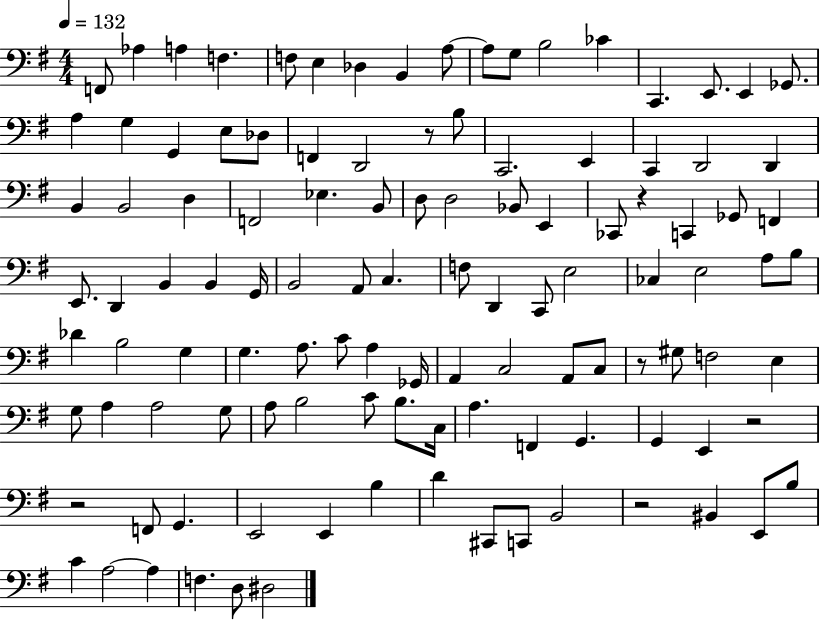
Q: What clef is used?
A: bass